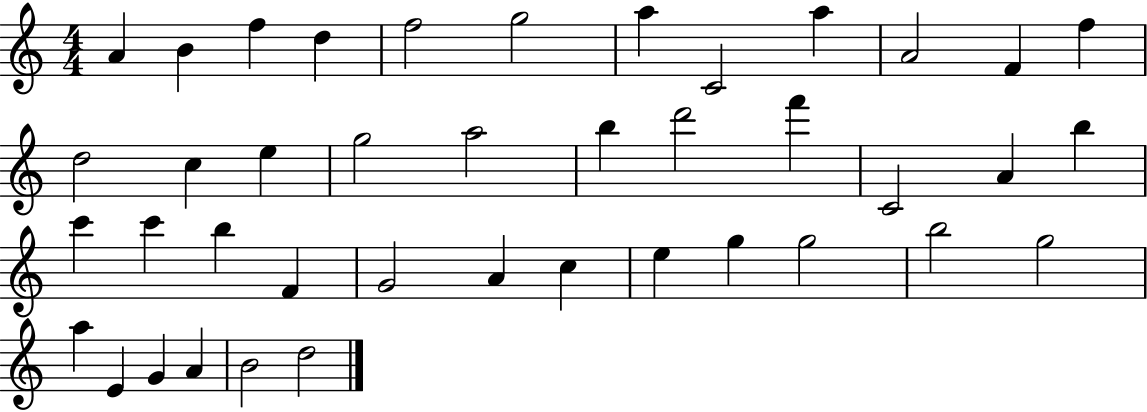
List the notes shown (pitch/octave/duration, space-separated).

A4/q B4/q F5/q D5/q F5/h G5/h A5/q C4/h A5/q A4/h F4/q F5/q D5/h C5/q E5/q G5/h A5/h B5/q D6/h F6/q C4/h A4/q B5/q C6/q C6/q B5/q F4/q G4/h A4/q C5/q E5/q G5/q G5/h B5/h G5/h A5/q E4/q G4/q A4/q B4/h D5/h